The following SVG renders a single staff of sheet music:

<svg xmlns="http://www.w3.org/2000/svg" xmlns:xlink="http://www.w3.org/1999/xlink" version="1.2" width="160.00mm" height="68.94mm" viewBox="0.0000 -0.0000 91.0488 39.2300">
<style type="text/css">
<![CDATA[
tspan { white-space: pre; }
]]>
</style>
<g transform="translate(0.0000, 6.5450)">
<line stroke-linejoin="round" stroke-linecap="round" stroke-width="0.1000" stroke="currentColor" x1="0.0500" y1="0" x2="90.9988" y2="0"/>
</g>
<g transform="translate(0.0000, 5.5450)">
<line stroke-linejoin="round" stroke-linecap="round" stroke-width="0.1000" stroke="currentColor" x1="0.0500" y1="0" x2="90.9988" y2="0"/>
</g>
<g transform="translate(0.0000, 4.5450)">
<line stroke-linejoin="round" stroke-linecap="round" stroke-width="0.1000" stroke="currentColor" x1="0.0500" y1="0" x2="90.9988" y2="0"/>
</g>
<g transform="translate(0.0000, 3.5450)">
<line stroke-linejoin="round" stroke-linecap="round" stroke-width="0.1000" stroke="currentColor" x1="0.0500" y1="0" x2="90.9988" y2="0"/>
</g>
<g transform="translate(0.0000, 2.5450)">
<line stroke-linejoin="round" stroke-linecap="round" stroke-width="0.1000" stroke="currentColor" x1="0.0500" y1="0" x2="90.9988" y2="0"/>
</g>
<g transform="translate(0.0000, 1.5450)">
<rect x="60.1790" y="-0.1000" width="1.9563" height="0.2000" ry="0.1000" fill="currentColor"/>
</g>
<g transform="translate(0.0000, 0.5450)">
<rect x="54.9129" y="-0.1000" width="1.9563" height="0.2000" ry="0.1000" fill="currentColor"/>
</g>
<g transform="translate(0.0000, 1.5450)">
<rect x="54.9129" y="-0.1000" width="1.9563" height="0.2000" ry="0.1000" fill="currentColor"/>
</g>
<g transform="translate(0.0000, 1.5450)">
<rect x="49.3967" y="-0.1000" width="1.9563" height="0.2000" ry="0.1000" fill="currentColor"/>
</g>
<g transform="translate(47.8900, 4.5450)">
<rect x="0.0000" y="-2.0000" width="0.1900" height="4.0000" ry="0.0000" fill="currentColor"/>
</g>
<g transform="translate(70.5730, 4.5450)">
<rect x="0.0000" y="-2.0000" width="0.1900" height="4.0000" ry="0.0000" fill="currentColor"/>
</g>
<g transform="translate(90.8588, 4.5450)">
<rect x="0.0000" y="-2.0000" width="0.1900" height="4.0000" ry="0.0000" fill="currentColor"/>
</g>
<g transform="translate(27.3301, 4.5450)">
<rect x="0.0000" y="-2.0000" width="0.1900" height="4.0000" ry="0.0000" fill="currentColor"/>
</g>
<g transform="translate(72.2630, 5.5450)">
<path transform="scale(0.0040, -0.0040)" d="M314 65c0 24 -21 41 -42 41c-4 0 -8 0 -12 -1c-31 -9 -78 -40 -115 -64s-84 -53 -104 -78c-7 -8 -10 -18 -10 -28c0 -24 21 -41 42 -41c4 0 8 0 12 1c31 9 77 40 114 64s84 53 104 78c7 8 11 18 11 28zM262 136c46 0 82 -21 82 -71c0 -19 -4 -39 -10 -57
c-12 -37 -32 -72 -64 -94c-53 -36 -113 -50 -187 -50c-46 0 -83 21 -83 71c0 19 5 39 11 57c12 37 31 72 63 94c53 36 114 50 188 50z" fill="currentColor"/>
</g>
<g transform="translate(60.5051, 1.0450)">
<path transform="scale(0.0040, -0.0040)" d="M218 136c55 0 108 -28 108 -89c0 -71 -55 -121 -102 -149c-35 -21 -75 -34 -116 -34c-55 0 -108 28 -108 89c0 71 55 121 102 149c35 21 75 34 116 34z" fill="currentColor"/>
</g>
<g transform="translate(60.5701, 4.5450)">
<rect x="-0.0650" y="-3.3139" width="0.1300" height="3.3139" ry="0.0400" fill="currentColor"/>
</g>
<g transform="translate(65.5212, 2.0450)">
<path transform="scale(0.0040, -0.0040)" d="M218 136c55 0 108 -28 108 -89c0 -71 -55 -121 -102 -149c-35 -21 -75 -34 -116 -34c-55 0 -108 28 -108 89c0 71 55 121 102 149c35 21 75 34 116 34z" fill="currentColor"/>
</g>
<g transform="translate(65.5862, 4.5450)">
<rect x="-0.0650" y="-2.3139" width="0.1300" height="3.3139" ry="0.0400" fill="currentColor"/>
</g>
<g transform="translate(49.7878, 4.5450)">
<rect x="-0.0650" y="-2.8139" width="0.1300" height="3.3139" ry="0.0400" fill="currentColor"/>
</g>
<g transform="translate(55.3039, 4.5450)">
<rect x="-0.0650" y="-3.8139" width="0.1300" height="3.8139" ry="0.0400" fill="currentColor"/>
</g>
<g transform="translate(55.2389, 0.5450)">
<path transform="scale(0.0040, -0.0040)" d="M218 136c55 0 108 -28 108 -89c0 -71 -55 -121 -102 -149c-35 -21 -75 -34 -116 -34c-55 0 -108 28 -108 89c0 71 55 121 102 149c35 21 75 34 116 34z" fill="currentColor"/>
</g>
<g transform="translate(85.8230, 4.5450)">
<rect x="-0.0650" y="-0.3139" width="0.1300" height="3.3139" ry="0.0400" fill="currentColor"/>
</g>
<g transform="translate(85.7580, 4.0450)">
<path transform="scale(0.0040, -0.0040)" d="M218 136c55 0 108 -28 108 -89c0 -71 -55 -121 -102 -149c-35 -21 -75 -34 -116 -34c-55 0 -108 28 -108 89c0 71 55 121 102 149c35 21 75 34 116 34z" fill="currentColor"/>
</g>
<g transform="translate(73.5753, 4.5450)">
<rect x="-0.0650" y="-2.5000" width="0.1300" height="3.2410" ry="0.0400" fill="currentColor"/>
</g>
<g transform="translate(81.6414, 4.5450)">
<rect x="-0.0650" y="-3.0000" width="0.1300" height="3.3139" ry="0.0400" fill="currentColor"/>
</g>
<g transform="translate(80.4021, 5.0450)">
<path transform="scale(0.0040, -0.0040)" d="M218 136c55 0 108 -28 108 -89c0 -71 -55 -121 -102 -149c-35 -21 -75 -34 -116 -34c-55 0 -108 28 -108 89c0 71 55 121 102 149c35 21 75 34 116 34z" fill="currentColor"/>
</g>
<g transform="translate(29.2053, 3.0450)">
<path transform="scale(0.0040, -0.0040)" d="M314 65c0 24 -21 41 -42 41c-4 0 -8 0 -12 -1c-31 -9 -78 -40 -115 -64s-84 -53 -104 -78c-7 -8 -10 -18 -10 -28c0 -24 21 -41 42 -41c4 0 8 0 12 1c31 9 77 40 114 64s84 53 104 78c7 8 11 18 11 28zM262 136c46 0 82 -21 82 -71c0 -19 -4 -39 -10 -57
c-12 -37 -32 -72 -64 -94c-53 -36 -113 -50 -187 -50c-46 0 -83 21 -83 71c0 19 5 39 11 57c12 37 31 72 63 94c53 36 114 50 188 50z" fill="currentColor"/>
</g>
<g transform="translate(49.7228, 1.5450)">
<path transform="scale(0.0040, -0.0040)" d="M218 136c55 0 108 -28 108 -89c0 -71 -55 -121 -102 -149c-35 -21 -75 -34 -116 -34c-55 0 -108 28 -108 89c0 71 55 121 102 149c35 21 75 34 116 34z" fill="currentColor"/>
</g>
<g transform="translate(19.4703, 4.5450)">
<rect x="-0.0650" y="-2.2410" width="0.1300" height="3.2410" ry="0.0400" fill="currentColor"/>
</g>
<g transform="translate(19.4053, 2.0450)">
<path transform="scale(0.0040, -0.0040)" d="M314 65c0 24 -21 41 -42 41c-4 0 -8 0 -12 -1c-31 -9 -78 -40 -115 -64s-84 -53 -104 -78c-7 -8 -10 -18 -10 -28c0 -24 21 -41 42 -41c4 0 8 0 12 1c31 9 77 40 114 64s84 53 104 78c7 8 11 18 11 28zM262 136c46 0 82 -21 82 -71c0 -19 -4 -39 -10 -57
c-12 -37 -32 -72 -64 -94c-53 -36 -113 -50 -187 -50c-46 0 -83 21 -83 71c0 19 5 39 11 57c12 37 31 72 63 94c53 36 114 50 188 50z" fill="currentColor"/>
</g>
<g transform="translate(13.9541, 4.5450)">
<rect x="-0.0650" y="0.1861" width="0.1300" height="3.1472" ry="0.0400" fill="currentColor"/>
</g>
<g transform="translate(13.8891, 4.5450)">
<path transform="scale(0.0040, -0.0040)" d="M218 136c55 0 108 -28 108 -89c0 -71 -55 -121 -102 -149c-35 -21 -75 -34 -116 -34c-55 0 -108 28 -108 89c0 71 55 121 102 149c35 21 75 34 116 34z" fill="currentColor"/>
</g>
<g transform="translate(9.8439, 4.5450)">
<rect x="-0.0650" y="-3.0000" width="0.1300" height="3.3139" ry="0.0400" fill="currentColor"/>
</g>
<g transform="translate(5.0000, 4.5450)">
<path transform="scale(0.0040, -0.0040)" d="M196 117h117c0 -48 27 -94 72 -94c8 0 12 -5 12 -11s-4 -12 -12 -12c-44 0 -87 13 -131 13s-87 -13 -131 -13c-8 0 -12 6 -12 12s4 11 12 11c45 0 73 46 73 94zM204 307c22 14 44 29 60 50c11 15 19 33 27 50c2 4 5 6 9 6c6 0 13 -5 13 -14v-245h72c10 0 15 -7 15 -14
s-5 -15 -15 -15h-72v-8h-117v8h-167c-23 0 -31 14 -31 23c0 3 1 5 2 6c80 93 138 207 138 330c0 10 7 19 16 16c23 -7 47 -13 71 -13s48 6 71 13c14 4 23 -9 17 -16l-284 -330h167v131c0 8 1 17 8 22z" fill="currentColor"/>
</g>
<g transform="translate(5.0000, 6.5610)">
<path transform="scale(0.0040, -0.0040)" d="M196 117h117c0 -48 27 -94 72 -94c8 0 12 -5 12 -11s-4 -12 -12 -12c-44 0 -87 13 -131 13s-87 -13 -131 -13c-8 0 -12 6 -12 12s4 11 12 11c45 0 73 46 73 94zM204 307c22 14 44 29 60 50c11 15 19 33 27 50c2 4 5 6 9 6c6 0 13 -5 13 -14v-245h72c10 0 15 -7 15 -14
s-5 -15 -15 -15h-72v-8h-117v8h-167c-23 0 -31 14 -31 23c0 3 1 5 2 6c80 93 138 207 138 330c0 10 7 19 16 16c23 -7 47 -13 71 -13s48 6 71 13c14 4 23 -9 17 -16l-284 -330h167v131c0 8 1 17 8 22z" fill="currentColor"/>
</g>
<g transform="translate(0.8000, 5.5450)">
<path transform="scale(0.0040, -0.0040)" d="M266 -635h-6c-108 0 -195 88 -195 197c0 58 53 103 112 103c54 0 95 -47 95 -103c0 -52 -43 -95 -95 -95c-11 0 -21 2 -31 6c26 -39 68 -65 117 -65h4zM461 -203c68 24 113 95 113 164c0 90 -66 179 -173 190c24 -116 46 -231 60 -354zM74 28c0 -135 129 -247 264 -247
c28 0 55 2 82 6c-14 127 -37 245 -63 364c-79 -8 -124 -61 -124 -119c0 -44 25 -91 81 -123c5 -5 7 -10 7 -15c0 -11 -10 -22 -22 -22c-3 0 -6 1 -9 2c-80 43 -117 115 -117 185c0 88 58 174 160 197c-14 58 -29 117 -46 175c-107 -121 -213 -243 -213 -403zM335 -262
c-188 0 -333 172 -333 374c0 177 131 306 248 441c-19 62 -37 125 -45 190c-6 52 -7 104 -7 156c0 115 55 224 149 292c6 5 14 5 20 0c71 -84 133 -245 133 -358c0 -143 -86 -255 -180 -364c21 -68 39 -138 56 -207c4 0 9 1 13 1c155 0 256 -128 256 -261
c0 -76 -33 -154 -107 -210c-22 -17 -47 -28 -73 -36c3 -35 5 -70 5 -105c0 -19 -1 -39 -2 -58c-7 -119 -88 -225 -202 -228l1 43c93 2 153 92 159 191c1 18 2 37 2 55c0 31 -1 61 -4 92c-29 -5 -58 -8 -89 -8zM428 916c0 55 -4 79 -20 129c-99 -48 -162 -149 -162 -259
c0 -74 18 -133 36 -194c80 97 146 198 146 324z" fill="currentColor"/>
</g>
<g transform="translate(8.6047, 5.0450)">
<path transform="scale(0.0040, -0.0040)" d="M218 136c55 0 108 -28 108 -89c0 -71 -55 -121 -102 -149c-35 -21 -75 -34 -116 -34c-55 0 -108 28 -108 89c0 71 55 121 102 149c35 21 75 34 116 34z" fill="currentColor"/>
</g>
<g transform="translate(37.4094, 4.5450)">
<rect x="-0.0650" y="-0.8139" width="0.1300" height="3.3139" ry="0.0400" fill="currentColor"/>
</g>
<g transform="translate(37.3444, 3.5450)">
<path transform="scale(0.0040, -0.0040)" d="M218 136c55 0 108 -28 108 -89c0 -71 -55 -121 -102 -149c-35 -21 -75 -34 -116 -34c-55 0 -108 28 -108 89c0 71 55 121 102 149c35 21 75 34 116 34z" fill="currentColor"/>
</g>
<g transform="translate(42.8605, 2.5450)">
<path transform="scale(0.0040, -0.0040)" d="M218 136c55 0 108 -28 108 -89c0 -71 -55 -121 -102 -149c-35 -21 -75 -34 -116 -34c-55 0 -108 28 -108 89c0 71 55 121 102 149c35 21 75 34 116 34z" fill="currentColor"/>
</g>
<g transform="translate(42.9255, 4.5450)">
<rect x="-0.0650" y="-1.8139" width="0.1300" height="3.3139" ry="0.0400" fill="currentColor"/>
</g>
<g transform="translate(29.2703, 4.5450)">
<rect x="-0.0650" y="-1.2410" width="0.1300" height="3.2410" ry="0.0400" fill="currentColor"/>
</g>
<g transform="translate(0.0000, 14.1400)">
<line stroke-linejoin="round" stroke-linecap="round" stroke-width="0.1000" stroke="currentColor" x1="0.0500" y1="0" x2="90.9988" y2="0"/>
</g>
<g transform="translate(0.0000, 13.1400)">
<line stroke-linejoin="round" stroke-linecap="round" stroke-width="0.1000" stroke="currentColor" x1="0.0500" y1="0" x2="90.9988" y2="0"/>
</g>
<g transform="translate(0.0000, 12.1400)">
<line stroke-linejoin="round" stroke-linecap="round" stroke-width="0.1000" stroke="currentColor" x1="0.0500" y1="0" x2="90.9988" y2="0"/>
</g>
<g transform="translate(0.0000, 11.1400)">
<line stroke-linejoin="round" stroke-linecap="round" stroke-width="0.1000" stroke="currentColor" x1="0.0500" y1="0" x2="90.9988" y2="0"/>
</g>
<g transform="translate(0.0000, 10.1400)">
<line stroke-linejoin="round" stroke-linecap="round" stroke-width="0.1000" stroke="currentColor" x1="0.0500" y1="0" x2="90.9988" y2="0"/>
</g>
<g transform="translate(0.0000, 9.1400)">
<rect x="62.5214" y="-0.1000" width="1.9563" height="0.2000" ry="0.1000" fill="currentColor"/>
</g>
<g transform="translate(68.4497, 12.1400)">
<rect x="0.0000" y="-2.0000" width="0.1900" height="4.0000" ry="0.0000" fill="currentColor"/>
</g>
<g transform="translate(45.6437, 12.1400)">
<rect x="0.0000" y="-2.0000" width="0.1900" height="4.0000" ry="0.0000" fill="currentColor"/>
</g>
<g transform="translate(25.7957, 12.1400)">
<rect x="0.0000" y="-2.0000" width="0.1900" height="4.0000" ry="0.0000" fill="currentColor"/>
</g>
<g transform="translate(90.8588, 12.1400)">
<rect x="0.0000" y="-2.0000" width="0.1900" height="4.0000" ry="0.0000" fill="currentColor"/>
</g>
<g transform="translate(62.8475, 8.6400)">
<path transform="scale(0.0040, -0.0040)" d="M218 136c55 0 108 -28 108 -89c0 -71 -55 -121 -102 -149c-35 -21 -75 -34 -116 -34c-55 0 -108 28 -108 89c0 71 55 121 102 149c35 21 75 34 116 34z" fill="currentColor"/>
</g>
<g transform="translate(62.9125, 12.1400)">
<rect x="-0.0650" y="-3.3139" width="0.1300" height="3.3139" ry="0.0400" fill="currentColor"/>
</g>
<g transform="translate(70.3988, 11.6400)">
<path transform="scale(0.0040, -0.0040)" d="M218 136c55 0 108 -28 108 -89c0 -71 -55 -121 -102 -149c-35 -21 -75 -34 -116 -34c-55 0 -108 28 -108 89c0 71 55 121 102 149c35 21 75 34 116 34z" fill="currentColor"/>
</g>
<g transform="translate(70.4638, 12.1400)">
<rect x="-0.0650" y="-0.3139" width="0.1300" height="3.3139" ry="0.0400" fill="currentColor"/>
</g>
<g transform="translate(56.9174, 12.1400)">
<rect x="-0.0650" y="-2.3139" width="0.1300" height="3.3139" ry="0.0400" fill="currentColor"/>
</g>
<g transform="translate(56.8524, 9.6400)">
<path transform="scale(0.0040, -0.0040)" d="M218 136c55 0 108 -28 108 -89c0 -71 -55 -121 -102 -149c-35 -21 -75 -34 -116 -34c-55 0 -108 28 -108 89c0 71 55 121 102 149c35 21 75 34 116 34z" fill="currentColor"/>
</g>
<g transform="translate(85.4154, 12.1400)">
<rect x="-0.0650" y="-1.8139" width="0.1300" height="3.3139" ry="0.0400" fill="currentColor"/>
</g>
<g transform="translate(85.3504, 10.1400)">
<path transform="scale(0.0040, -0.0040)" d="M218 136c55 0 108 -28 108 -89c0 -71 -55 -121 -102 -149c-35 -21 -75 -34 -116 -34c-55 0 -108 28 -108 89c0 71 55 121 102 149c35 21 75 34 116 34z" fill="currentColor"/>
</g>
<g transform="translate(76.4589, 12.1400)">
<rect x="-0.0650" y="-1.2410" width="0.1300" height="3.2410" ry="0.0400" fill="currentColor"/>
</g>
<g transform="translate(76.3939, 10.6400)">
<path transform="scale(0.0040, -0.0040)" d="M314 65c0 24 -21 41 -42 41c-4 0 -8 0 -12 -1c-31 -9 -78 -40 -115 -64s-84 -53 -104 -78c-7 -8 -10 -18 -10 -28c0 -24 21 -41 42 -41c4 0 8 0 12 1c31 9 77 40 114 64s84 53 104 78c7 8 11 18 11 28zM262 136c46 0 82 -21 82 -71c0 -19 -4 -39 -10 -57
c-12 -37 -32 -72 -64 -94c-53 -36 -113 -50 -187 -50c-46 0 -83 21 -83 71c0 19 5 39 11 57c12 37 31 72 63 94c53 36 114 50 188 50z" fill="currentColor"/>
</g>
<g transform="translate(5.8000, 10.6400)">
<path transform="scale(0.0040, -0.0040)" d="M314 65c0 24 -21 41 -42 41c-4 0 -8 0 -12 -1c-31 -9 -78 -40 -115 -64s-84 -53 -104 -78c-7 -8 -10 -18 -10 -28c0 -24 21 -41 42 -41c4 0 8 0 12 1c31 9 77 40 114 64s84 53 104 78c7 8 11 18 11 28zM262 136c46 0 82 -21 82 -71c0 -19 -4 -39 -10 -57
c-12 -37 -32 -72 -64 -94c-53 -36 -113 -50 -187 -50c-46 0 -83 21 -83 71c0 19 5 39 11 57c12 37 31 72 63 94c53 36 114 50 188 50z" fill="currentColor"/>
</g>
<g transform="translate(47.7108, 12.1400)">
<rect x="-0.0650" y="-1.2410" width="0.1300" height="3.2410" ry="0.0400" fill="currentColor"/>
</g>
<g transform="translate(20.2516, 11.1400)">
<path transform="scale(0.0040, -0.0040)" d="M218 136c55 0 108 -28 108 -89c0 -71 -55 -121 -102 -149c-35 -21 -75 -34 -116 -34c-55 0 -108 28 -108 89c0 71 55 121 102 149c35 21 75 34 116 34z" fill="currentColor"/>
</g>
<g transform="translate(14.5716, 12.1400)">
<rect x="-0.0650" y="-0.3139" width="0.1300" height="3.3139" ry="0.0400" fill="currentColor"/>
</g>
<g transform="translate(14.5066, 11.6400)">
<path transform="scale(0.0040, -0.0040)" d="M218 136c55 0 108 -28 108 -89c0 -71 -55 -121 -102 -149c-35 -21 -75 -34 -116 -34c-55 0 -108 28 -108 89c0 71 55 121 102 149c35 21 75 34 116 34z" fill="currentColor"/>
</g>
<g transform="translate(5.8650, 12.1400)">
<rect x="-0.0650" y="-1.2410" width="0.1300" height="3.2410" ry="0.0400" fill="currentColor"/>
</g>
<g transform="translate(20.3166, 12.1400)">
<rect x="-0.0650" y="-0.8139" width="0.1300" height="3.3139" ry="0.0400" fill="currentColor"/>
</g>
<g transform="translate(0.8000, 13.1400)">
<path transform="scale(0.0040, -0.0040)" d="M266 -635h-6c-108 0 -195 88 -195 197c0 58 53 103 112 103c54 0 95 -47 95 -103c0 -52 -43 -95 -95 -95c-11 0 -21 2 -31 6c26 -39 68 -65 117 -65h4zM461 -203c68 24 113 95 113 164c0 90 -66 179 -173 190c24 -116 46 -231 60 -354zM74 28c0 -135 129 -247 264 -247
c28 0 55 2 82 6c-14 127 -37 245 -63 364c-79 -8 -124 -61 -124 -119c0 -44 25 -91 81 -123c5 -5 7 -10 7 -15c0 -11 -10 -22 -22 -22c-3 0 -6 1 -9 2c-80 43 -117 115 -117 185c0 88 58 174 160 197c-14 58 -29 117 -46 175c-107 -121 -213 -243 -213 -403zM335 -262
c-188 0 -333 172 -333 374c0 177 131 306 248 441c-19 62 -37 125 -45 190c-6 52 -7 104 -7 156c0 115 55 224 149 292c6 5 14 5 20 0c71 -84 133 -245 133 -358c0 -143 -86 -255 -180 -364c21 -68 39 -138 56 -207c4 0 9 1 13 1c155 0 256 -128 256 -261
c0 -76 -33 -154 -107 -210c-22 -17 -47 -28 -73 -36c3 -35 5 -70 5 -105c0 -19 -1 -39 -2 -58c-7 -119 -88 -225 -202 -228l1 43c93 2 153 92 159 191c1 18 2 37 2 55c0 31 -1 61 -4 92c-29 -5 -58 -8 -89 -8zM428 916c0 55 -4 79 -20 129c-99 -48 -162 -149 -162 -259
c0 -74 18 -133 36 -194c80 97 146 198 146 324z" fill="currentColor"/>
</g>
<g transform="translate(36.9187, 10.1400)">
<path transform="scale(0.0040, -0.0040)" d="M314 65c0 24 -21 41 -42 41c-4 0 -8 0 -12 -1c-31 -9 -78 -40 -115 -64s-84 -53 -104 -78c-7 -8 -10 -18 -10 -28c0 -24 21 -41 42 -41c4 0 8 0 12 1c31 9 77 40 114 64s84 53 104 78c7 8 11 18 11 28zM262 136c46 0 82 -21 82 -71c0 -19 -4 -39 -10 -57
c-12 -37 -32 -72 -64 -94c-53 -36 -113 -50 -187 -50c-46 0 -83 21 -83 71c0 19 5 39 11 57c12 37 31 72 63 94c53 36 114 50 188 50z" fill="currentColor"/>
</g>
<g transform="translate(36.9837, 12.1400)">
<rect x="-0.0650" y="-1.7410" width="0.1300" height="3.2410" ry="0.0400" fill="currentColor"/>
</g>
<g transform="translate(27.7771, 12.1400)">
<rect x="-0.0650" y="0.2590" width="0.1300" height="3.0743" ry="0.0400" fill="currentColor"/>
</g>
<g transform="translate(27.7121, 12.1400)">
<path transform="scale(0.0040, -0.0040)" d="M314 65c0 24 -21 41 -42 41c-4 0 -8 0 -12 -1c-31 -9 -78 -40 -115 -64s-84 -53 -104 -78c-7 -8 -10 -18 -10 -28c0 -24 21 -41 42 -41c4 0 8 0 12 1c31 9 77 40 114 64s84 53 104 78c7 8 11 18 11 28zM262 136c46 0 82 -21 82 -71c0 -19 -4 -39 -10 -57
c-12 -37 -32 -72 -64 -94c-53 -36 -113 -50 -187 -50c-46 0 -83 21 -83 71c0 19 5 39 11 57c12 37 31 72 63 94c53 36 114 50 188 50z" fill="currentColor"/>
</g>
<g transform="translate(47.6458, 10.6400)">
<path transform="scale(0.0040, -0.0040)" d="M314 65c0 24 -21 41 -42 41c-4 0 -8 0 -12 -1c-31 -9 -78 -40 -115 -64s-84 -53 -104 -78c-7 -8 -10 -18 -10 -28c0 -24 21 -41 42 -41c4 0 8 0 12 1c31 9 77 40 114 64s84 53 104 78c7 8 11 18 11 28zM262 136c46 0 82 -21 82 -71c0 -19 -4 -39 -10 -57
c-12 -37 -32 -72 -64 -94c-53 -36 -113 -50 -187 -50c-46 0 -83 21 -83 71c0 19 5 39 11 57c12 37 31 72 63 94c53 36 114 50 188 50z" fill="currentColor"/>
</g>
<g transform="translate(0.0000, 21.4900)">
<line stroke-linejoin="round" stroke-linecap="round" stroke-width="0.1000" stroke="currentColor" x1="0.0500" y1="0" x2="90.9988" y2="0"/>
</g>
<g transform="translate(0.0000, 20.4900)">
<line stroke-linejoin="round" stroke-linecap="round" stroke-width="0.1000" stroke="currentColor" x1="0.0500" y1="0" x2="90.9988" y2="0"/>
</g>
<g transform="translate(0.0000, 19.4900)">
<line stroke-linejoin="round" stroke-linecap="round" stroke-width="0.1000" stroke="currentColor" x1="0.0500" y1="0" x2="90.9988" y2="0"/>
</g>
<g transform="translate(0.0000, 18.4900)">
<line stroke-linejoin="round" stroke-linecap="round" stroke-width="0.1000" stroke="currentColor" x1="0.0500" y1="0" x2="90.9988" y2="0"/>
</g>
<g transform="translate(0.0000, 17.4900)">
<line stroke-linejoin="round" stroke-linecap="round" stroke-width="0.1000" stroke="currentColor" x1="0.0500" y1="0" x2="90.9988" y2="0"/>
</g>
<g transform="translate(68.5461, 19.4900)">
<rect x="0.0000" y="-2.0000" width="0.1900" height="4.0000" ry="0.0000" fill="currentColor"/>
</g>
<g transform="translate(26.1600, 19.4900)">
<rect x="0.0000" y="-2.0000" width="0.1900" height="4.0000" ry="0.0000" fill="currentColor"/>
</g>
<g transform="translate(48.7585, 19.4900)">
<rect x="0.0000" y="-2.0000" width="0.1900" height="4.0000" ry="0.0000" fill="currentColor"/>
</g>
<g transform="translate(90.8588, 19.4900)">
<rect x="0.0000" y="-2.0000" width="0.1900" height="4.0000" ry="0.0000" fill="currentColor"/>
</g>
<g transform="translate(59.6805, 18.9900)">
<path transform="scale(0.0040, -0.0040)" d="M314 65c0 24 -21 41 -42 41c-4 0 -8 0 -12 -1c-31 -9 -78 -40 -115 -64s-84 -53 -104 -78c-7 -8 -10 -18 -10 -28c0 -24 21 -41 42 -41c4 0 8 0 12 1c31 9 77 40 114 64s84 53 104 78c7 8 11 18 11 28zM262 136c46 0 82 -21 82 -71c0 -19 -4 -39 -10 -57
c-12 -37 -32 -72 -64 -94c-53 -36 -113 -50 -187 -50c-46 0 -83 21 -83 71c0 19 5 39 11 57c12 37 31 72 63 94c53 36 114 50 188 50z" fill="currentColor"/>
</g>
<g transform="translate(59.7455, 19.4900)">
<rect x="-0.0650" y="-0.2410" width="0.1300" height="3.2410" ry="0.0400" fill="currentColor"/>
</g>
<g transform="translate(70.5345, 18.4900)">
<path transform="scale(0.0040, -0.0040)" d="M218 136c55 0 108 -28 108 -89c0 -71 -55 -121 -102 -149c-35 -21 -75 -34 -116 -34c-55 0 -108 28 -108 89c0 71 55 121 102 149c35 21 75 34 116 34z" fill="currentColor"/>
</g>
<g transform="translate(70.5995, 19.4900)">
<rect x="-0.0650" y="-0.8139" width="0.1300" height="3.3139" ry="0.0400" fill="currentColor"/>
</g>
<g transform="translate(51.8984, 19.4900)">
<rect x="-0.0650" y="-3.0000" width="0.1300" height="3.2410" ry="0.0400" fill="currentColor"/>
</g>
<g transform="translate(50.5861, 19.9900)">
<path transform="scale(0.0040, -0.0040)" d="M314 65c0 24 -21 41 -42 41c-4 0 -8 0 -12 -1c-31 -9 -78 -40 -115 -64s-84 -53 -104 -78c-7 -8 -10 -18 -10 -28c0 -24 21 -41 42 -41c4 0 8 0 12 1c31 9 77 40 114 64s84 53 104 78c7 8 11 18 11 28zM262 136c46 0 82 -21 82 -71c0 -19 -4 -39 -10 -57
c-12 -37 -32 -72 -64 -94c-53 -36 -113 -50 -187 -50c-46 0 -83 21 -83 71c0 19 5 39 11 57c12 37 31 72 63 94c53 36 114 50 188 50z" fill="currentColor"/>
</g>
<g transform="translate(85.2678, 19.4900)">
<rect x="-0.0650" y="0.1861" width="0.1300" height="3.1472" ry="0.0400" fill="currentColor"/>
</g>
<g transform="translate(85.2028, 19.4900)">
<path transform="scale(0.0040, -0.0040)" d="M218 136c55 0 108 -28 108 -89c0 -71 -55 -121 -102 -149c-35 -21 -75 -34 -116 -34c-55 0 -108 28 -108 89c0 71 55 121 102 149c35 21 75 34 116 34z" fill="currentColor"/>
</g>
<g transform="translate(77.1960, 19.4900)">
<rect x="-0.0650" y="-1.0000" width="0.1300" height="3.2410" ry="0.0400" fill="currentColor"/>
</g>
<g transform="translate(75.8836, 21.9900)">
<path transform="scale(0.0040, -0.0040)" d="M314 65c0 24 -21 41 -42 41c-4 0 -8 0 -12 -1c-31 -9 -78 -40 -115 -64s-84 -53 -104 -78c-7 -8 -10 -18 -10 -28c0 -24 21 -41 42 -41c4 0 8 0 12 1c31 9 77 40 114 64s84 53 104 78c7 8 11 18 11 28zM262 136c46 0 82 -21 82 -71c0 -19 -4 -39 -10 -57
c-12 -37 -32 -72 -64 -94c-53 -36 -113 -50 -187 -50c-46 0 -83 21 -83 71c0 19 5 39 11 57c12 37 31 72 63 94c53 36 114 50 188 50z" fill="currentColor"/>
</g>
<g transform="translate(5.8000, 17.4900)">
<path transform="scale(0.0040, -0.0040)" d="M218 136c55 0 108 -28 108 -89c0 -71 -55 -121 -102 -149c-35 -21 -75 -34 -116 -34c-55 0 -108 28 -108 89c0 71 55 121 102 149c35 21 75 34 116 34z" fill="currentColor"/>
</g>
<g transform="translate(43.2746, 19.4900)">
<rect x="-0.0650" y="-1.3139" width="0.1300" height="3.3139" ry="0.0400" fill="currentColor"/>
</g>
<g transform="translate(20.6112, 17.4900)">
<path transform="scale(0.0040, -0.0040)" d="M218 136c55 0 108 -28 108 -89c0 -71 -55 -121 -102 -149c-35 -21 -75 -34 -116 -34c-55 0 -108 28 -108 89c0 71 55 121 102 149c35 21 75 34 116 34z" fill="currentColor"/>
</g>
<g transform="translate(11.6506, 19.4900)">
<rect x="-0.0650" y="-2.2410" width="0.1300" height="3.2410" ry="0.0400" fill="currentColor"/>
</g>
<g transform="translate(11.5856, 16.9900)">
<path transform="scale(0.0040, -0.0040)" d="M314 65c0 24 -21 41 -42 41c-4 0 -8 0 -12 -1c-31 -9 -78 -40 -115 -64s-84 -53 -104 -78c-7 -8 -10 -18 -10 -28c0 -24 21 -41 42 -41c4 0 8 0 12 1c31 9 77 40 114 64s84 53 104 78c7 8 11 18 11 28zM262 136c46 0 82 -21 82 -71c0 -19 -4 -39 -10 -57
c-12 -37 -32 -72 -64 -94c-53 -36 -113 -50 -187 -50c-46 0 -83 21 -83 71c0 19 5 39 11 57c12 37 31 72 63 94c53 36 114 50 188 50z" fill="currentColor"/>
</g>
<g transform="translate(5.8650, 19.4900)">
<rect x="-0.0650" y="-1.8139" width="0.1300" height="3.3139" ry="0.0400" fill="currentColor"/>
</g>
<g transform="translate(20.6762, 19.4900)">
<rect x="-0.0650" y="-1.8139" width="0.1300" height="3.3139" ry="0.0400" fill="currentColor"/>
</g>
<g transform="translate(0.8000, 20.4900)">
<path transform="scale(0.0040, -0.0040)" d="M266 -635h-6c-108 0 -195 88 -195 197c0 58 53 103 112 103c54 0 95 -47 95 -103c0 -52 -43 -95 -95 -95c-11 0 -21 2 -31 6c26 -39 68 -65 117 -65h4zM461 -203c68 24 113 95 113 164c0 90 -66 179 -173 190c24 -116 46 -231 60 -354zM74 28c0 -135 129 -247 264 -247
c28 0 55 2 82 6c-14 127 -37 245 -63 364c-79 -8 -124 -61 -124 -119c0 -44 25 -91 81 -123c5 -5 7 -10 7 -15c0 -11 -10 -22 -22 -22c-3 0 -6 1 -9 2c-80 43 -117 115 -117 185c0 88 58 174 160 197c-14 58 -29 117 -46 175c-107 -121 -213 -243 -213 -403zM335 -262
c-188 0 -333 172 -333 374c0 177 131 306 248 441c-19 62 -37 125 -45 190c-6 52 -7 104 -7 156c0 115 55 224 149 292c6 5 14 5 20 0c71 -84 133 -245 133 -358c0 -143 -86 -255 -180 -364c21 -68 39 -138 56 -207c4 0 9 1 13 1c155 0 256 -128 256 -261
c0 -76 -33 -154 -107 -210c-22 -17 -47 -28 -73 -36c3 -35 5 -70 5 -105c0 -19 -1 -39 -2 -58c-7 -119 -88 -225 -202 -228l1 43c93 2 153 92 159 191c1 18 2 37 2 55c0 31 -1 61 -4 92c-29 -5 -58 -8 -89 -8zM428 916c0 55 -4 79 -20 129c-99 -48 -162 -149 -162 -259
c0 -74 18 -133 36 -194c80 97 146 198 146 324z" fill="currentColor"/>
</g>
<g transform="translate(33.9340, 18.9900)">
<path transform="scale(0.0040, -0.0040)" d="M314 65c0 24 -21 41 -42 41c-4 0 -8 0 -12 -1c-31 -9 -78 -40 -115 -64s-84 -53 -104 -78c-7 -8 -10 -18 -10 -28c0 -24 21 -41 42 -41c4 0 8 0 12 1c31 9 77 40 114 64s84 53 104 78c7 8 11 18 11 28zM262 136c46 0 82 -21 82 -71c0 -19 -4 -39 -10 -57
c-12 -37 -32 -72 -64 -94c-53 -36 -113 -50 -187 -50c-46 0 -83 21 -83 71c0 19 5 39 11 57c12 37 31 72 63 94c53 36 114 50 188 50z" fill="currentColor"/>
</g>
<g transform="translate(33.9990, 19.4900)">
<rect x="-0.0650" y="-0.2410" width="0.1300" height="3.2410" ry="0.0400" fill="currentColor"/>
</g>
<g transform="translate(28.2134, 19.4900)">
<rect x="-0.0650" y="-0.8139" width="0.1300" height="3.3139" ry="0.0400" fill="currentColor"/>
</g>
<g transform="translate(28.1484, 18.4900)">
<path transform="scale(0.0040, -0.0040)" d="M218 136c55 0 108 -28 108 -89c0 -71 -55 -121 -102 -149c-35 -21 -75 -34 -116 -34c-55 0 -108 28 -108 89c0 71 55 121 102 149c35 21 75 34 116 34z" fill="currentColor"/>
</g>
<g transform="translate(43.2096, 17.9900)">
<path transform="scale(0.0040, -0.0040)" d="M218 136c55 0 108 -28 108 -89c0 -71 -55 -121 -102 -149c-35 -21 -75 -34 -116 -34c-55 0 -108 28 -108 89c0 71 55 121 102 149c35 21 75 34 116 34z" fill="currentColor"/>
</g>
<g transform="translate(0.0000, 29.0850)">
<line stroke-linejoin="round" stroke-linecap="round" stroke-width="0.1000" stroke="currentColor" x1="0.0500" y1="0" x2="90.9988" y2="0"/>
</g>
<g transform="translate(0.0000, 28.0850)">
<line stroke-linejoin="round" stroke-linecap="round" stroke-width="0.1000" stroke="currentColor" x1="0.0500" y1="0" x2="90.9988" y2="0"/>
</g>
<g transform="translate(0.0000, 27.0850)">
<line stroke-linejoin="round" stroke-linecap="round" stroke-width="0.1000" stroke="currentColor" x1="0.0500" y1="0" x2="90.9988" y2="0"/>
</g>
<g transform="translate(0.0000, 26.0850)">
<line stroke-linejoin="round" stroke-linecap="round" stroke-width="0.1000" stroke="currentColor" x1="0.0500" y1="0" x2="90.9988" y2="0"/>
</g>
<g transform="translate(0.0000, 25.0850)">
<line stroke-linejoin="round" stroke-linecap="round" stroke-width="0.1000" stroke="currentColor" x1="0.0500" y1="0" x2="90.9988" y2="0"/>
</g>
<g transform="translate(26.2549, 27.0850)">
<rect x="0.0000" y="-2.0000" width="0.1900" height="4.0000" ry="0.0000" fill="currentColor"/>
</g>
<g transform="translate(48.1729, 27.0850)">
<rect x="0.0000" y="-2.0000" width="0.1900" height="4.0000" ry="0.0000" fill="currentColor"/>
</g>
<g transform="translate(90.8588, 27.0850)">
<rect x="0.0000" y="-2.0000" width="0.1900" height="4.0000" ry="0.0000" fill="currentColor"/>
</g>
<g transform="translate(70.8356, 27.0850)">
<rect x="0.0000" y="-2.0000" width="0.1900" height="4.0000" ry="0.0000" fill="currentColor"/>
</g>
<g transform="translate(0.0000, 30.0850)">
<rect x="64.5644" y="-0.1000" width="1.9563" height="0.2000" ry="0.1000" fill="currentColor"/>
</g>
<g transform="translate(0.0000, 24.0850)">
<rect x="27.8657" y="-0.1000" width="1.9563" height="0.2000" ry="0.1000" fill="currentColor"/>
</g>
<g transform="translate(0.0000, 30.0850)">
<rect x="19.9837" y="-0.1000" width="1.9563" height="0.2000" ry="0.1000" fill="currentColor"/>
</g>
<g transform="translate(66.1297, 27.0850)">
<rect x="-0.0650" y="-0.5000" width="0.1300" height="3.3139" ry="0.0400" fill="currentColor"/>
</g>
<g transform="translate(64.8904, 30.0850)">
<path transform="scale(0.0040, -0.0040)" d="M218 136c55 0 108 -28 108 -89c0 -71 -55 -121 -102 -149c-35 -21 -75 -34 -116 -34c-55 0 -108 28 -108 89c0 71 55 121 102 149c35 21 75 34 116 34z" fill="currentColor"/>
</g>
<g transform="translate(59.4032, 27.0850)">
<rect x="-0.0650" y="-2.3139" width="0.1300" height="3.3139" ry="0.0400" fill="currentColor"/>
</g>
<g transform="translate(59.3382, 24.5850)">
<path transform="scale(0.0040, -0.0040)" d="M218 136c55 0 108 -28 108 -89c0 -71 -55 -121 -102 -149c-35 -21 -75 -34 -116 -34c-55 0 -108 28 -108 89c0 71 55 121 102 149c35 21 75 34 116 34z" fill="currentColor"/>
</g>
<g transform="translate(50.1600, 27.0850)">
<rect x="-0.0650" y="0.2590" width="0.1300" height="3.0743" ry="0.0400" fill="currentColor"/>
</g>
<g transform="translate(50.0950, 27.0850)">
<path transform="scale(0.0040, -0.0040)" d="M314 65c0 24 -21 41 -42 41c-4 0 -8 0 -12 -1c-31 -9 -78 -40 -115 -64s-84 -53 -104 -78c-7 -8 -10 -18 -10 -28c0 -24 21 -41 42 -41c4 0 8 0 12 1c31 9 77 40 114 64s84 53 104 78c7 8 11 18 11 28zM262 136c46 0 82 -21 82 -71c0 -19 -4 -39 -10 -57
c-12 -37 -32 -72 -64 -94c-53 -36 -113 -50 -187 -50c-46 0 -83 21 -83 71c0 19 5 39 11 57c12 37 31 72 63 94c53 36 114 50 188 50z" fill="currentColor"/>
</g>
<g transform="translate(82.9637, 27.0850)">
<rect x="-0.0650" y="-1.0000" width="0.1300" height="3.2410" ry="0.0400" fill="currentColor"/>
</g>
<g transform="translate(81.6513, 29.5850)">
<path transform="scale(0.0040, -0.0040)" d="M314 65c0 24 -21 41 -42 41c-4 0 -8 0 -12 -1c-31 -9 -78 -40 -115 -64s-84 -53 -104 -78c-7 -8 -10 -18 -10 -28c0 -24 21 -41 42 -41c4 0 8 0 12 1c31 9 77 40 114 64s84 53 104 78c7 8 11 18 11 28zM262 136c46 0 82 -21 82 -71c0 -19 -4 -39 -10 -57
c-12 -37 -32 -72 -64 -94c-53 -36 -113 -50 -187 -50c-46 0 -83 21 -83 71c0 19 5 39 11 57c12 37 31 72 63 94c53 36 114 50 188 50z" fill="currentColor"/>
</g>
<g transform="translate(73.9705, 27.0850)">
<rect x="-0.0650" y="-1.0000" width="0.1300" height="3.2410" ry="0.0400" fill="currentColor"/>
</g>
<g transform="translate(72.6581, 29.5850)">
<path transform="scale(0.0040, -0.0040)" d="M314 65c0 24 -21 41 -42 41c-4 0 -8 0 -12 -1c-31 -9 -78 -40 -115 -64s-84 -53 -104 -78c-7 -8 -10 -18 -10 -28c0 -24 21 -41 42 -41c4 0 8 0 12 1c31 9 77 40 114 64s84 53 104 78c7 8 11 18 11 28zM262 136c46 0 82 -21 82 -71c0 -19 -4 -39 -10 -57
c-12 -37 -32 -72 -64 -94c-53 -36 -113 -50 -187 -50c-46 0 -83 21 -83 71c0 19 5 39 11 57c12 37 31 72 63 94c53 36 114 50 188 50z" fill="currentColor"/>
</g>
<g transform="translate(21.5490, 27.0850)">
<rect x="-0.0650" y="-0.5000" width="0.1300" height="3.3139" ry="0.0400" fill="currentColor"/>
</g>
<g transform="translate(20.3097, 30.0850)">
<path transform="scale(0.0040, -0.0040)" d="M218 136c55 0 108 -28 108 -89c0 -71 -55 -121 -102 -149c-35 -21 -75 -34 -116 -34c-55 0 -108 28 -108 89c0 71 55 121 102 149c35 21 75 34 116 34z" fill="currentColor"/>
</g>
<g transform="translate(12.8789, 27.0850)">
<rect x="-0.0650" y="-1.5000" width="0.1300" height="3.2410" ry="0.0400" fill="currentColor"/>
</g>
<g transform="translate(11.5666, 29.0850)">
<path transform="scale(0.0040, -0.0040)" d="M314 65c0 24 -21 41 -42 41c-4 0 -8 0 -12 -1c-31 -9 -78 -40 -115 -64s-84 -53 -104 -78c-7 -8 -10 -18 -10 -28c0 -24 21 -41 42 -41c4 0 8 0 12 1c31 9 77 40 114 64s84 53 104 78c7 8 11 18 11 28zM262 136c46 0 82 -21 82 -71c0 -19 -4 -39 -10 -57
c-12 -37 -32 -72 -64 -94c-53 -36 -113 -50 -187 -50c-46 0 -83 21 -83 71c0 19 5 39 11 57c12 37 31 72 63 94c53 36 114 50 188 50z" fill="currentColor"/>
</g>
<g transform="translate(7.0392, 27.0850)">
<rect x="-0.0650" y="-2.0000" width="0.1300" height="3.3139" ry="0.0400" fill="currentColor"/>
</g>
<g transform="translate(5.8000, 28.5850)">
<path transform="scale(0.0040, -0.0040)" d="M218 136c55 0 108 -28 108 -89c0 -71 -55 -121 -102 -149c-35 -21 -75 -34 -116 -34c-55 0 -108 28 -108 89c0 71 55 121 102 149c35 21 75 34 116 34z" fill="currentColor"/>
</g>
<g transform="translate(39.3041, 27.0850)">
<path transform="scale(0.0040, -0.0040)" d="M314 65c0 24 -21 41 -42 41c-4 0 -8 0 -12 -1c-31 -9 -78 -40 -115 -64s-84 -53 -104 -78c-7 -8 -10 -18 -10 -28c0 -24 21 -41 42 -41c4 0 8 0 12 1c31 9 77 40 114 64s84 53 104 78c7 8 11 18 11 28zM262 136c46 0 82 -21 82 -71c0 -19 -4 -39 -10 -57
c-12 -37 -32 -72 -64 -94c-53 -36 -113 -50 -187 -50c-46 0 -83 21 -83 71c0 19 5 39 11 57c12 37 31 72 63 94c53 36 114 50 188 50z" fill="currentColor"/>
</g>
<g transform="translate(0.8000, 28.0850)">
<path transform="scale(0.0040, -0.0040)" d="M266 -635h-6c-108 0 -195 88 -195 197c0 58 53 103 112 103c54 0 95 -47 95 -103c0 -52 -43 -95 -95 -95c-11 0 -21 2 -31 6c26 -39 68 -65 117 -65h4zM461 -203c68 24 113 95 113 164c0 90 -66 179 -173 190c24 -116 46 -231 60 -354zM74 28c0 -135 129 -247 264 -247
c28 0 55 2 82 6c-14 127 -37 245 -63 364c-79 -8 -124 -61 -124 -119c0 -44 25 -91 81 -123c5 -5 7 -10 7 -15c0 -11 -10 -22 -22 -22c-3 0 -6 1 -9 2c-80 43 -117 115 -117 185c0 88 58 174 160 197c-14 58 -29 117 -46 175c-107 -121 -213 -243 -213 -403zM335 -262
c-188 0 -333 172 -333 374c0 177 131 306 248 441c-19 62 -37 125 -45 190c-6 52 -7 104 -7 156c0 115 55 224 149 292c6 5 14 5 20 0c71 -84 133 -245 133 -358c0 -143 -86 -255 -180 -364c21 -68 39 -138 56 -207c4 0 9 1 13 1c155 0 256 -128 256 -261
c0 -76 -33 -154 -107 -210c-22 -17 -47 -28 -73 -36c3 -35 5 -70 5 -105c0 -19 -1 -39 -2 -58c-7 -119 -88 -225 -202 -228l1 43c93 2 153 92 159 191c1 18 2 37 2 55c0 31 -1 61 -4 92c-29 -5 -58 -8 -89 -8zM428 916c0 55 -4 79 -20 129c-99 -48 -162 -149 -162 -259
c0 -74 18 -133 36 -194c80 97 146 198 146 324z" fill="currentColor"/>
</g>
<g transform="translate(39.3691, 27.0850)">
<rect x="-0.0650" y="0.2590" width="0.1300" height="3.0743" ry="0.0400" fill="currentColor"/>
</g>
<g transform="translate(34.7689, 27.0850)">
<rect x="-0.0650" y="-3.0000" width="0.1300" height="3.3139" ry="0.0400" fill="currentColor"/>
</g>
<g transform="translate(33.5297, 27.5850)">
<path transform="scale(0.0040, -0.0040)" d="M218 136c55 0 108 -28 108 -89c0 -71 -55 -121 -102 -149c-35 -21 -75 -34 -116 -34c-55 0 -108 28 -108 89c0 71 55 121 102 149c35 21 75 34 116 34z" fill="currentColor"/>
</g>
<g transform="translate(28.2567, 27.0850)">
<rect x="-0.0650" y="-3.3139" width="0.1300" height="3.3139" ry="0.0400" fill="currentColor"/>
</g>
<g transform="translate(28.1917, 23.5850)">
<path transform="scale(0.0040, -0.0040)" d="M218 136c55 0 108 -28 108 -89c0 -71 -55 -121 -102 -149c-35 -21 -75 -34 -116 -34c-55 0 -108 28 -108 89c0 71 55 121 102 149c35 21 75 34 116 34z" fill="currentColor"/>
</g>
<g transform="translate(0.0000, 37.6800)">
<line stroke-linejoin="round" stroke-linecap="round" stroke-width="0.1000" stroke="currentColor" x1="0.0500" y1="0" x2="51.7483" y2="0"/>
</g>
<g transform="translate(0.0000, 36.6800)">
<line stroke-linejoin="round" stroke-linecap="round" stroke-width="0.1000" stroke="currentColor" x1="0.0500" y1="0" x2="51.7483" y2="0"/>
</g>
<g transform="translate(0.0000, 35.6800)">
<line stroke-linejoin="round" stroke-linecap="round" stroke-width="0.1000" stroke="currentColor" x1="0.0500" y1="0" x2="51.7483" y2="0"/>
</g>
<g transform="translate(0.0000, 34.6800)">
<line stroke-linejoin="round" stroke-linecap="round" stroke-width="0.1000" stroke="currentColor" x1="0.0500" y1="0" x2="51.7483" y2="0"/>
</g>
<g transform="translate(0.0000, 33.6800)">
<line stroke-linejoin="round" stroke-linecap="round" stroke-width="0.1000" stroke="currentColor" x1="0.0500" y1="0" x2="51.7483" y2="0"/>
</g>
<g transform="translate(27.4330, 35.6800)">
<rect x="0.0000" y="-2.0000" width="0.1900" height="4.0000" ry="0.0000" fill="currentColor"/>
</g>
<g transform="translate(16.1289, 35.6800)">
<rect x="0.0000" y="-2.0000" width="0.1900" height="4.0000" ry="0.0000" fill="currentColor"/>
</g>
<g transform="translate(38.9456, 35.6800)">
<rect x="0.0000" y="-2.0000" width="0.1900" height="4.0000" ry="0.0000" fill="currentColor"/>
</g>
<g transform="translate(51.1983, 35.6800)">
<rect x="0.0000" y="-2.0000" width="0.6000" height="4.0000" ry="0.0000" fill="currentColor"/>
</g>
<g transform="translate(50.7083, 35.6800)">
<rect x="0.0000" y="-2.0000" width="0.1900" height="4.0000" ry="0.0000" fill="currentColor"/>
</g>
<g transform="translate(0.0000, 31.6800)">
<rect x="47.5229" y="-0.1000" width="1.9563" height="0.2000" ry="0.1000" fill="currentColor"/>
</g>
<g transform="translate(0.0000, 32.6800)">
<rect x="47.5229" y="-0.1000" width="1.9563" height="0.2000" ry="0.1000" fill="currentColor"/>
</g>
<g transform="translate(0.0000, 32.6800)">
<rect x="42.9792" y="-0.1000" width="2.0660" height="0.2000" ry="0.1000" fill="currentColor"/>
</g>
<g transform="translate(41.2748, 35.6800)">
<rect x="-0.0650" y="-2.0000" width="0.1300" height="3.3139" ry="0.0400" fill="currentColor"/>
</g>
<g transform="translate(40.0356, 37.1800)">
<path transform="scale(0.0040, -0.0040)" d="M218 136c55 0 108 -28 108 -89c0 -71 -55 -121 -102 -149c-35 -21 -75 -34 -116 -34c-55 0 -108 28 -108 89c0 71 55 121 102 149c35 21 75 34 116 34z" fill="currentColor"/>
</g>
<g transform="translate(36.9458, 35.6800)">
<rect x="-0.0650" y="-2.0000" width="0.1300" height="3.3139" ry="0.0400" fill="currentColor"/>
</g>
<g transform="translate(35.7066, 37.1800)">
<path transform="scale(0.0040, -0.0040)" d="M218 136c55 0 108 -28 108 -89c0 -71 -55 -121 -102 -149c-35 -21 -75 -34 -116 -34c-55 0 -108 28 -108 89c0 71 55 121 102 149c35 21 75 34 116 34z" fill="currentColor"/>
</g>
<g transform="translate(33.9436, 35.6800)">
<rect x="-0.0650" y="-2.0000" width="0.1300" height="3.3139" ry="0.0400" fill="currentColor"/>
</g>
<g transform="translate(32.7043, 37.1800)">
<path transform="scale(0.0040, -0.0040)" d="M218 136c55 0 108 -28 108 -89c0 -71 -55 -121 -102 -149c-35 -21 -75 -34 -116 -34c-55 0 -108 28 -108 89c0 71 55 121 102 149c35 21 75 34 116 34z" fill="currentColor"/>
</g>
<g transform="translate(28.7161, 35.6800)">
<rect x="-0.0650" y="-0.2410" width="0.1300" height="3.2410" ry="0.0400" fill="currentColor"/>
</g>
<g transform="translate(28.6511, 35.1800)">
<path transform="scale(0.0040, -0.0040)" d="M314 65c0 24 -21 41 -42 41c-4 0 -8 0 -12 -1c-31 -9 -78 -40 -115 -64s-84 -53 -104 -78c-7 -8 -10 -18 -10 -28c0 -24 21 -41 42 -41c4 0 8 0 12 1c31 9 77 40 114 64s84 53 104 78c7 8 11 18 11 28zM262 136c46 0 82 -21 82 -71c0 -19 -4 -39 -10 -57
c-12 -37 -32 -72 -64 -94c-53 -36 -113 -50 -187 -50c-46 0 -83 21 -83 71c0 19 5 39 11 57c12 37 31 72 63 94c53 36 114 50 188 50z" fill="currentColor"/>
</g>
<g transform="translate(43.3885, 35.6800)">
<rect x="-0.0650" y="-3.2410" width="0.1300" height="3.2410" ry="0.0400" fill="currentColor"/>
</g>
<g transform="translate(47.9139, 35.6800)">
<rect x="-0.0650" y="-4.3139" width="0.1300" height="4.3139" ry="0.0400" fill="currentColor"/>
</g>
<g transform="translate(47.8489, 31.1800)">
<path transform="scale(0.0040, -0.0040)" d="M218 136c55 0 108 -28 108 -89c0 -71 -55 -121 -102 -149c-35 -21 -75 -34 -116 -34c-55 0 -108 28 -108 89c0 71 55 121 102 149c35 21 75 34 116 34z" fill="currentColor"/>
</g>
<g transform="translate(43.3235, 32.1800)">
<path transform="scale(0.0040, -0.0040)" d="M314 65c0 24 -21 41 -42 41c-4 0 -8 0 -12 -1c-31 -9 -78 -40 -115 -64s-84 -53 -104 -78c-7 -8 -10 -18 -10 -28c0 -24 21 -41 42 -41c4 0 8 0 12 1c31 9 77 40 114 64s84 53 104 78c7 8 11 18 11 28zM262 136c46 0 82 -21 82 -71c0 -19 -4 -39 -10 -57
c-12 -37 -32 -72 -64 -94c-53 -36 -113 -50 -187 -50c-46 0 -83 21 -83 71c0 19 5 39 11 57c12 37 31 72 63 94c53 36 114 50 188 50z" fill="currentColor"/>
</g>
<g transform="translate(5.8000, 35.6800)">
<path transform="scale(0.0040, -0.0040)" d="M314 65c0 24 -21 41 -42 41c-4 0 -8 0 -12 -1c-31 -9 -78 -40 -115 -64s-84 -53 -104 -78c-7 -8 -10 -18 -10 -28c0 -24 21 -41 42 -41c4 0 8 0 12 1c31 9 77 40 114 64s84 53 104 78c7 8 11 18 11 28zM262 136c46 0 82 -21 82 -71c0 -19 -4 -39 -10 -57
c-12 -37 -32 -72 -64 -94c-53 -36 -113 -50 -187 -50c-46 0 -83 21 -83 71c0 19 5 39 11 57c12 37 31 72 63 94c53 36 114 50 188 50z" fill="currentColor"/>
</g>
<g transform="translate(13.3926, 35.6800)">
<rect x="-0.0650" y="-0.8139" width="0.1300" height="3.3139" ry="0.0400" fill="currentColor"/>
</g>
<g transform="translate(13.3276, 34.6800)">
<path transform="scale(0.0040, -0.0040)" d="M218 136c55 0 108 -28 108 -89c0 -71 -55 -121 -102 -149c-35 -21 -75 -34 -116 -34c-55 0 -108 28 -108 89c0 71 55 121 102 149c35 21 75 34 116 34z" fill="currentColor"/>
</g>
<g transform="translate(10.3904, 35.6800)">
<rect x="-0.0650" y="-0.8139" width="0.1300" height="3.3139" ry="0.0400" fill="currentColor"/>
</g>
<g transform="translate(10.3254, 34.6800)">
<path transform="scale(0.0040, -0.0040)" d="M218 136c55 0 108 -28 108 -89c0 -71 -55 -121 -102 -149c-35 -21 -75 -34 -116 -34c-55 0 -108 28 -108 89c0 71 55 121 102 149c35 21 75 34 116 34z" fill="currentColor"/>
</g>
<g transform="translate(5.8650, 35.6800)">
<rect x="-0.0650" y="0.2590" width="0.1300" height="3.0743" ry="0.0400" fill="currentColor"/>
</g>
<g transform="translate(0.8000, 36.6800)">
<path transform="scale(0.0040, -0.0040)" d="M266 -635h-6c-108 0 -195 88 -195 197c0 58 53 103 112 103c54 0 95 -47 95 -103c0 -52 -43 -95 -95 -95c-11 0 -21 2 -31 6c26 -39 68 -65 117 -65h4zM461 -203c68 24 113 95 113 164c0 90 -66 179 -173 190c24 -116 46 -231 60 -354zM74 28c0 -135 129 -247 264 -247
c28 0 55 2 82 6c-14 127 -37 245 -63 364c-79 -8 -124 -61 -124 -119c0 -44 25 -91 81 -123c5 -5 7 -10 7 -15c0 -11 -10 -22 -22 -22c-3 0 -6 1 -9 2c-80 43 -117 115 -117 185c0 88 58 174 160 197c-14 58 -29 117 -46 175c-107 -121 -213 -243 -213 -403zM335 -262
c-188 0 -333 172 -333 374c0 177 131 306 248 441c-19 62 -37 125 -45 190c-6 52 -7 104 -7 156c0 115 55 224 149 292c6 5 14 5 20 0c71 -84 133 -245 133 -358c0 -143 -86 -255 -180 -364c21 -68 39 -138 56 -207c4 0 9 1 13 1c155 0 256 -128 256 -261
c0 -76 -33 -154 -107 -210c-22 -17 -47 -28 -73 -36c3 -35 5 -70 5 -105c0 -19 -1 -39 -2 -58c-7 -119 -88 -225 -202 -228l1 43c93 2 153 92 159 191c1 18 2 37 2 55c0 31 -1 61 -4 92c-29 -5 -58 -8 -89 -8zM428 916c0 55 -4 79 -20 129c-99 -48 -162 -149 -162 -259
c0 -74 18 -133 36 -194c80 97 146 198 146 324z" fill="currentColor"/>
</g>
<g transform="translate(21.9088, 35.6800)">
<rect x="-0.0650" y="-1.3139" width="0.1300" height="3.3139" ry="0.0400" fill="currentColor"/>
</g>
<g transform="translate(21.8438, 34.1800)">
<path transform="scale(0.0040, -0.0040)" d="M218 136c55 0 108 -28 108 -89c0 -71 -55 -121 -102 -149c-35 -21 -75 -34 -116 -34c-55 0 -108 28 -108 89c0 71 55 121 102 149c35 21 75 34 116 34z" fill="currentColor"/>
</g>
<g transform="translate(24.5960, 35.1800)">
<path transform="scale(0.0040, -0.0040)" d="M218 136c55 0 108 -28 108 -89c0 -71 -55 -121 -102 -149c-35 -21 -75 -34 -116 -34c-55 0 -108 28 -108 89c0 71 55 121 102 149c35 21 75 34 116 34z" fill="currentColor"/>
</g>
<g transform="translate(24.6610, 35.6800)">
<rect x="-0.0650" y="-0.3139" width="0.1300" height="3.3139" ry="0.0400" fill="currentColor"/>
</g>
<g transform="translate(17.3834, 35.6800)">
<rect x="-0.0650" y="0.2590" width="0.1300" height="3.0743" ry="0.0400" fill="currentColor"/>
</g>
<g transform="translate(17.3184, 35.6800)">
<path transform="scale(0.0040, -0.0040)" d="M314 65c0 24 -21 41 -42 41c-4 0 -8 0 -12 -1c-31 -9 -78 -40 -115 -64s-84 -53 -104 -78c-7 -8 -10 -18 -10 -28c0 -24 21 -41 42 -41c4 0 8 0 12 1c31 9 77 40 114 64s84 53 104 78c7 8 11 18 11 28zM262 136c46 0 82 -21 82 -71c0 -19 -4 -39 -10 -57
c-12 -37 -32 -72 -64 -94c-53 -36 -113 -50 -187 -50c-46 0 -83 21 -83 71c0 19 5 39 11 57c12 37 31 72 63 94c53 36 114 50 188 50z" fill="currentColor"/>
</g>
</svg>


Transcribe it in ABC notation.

X:1
T:
M:4/4
L:1/8
K:C
A2 B2 g4 | e4 d2 f2 | a2 c'2 b2 g2 | G4 A2 c2 |
e4 c2 d2 | B4 f4 | e4 g2 b2 | c2 e4 f2 |
f2 g4 f2 | d2 c4 e2 | A4 c4 | d2 D4 B2 |
F2 E4 C2 | b2 A2 B4 | B4 g2 C2 | D4 D4 |
B4 d2 d2 | B4 e2 c2 | c4 F2 F2 | F2 b4 d'2 |]